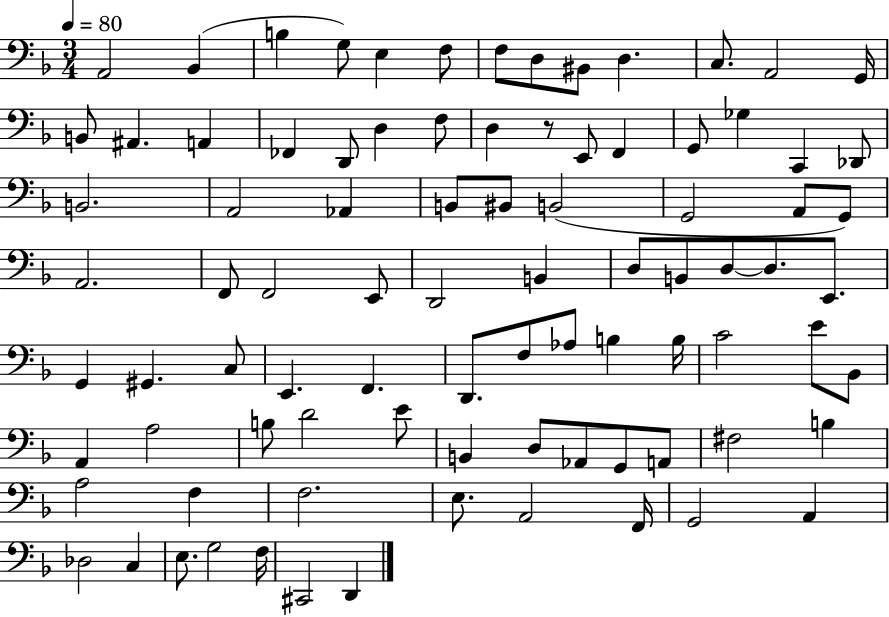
A2/h Bb2/q B3/q G3/e E3/q F3/e F3/e D3/e B#2/e D3/q. C3/e. A2/h G2/s B2/e A#2/q. A2/q Fb2/q D2/e D3/q F3/e D3/q R/e E2/e F2/q G2/e Gb3/q C2/q Db2/e B2/h. A2/h Ab2/q B2/e B#2/e B2/h G2/h A2/e G2/e A2/h. F2/e F2/h E2/e D2/h B2/q D3/e B2/e D3/e D3/e. E2/e. G2/q G#2/q. C3/e E2/q. F2/q. D2/e. F3/e Ab3/e B3/q B3/s C4/h E4/e Bb2/e A2/q A3/h B3/e D4/h E4/e B2/q D3/e Ab2/e G2/e A2/e F#3/h B3/q A3/h F3/q F3/h. E3/e. A2/h F2/s G2/h A2/q Db3/h C3/q E3/e. G3/h F3/s C#2/h D2/q